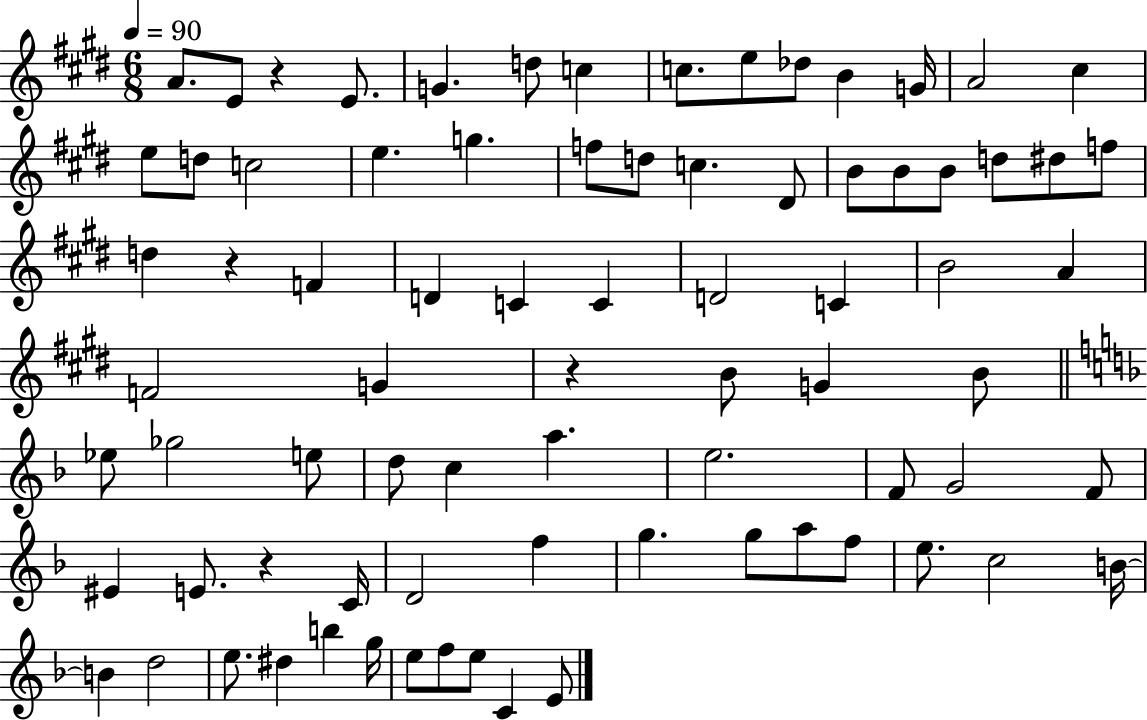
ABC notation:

X:1
T:
M:6/8
L:1/8
Q:1/4=90
K:E
A3/2 E z2 E3/2 | =G3 =d =c2 | =c3/2 e _d B2 =G/2 | A4 c2 |
e =d =c4 | e3 =g3 | =f =d =c3 ^D | B B B =d ^d =f |
=d2 z2 =F2 | =D2 =C2 =C2 | =D4 =C2 | B4 A2 |
=F4 =G2 | z2 B =G2 B ||
K:F
_e _g4 =e | d c2 a3 | e6 | F G4 F |
^E2 =E3/2 z2 C/2 | D4 f2 | g3 g a f | e3/2 c4 =B/2- |
=B2 d4 | e3/2 ^d2 =b2 g/2 | e f e C2 E |]